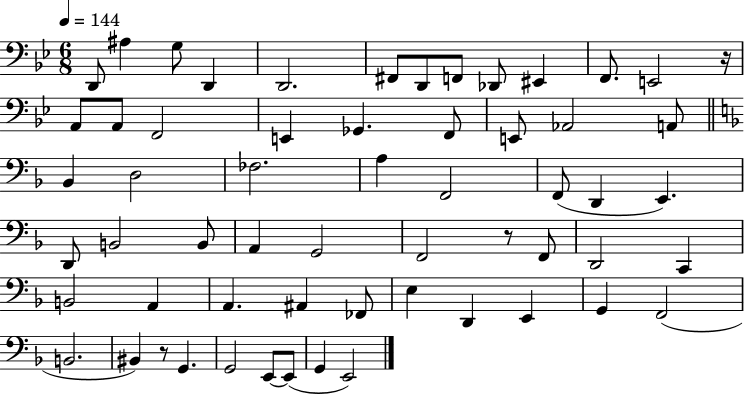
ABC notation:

X:1
T:
M:6/8
L:1/8
Q:1/4=144
K:Bb clef=bass
D,, ^A,2 G, D,,2 | D,,6 | ^F,, D,, =F,, _D,, ^E,,2 | F,,3/2 =E,,4 z/2 |
A,, A,, F,,4 | =E,,2 _G,,3 F,, | =E,, _A,,4 =A,, ||
K:F clef=bass
B,,2 D,4 | _F,6 | A,2 F,,4 | (F,, D,,2 E,,3) |
D,, =B,,4 =B,, | A,,2 G,,4 | F,,4 z F,, | D,,4 C,,2 |
=B,,4 A,,2 | A,,3 ^A,,2 _F,, | E,2 D,,2 E,,2 | G,,2 (F,,4 |
=B,,6 | ^B,,2) z G,,3 | G,,4 E,,- (E,, | G,,2 E,,4) |]